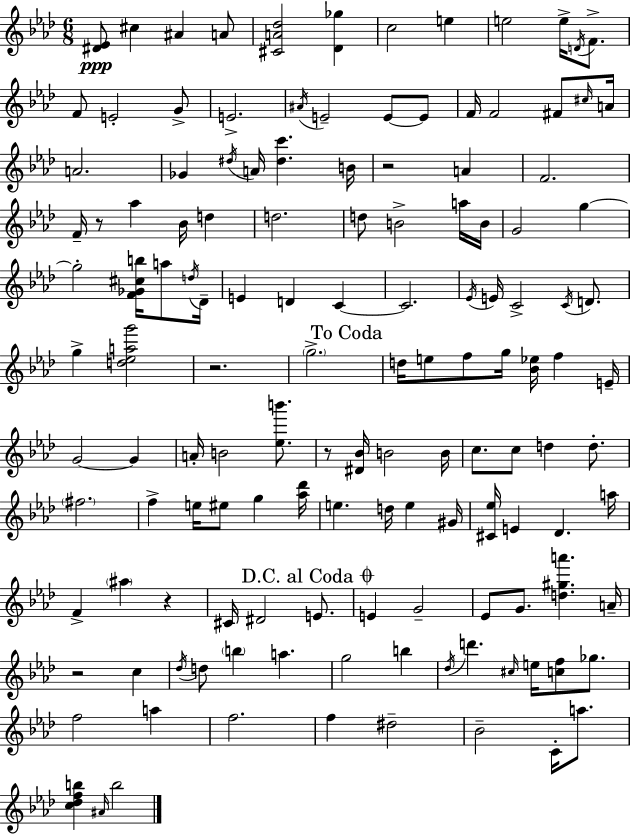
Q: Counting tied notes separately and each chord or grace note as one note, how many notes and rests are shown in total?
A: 135